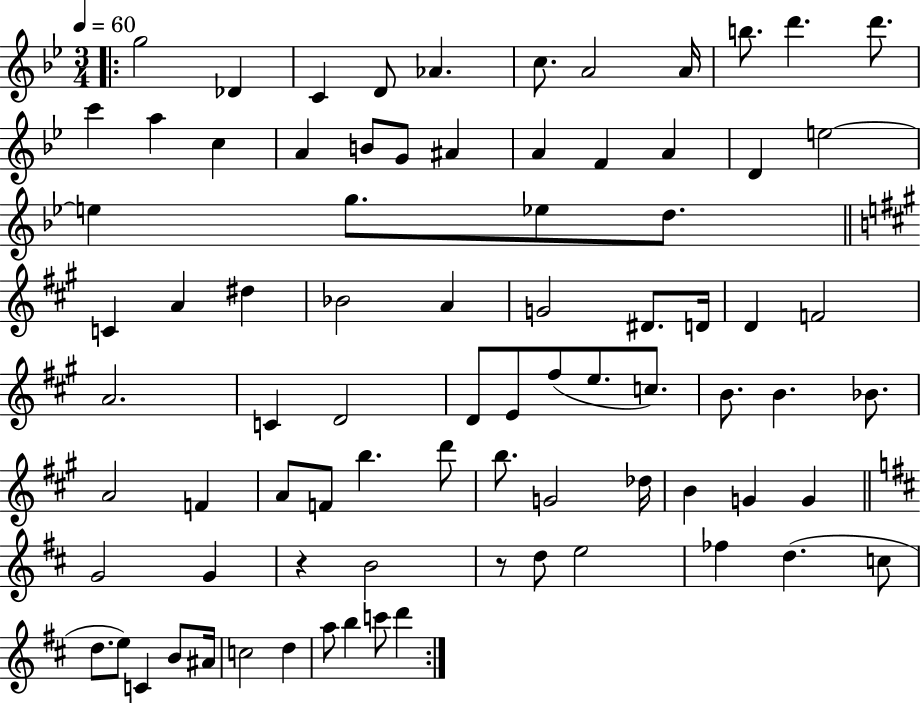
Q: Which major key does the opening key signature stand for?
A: Bb major